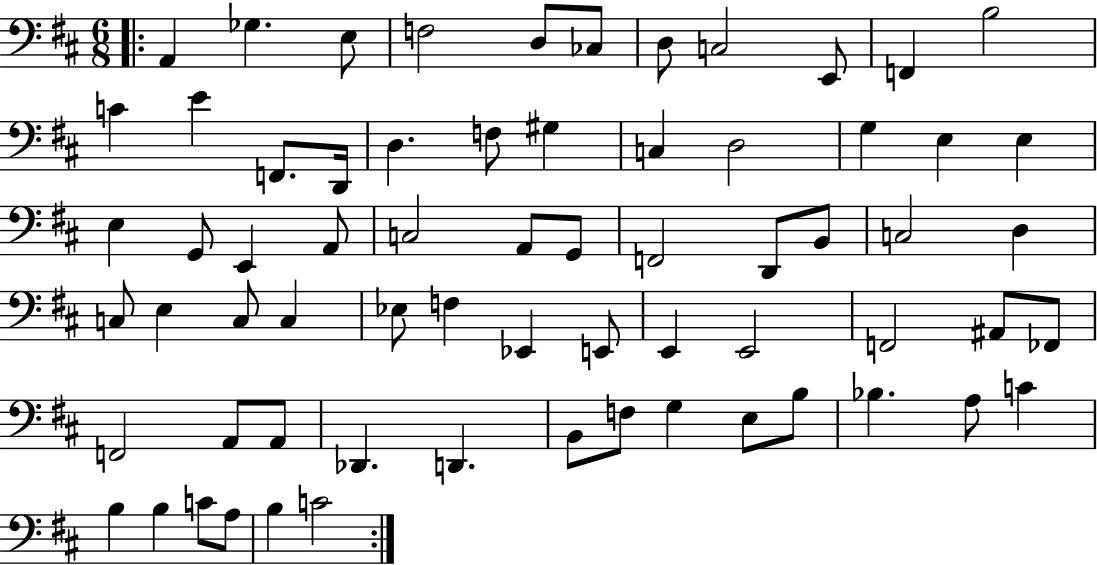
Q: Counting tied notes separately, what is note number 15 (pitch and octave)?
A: D2